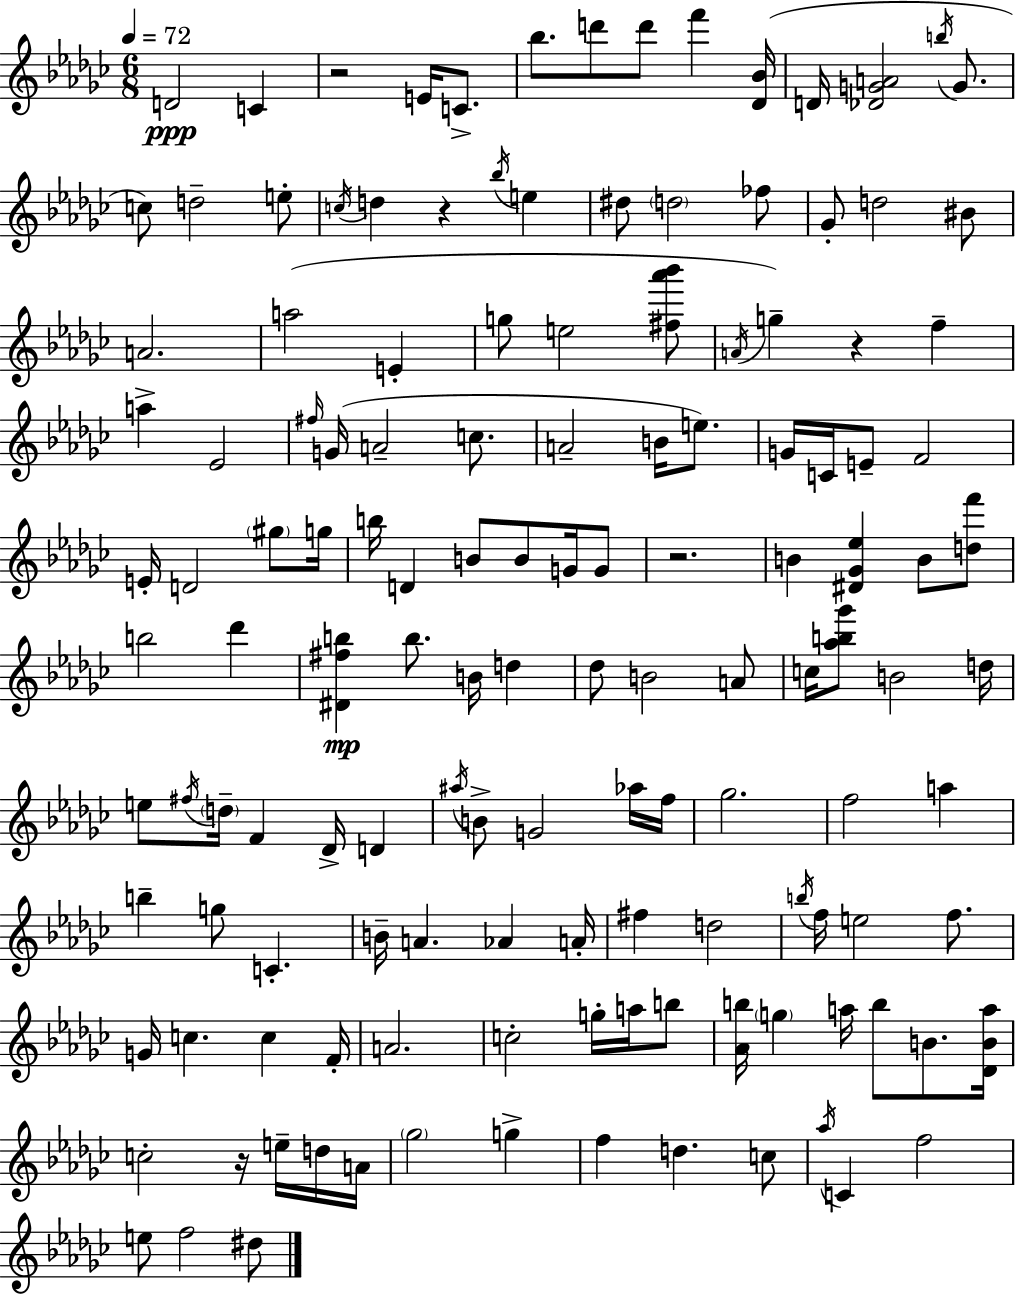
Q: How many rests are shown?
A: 5